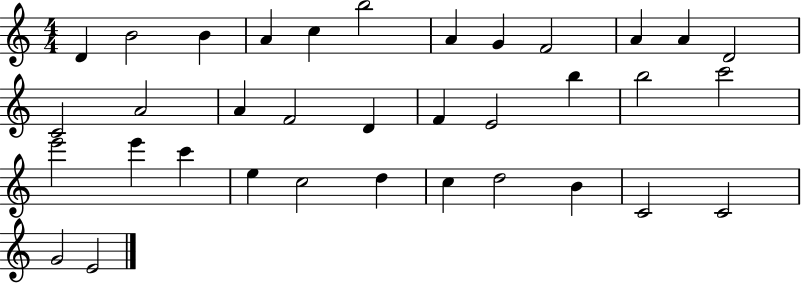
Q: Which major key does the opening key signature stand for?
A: C major